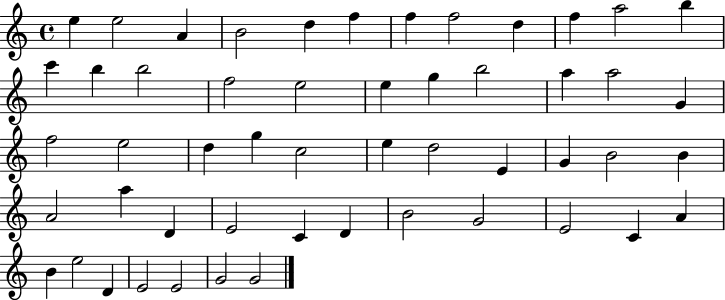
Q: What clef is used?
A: treble